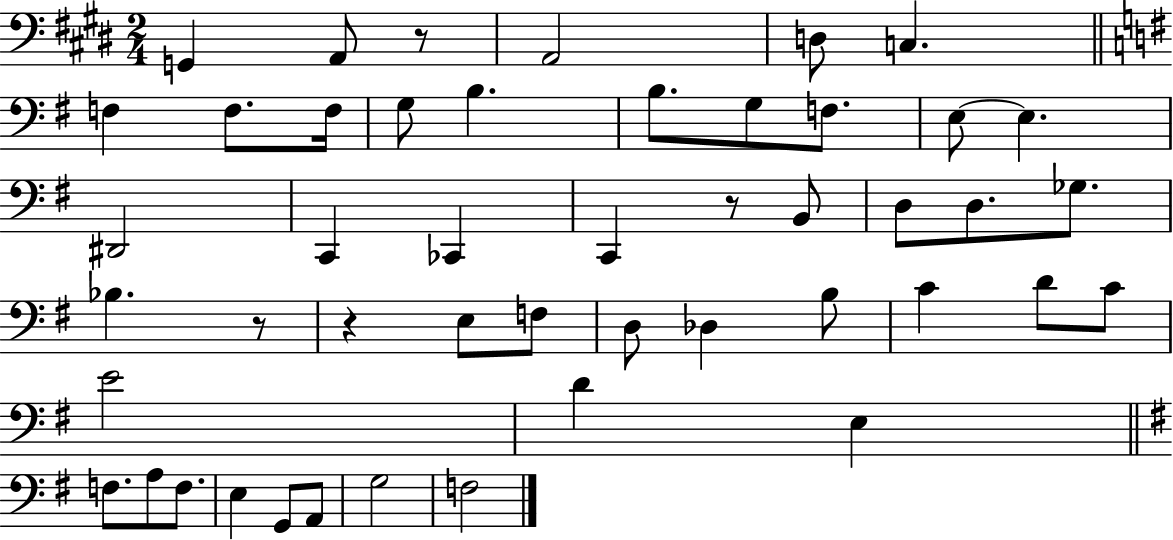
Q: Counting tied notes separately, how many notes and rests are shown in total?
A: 47